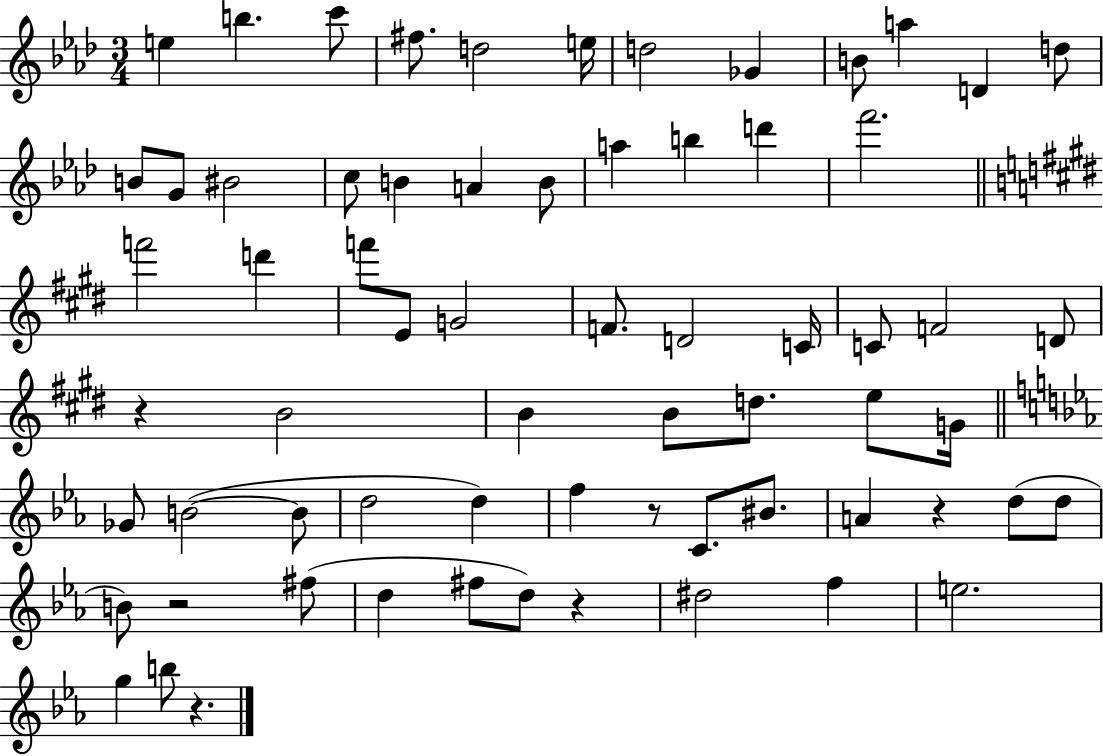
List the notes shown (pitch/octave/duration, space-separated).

E5/q B5/q. C6/e F#5/e. D5/h E5/s D5/h Gb4/q B4/e A5/q D4/q D5/e B4/e G4/e B#4/h C5/e B4/q A4/q B4/e A5/q B5/q D6/q F6/h. F6/h D6/q F6/e E4/e G4/h F4/e. D4/h C4/s C4/e F4/h D4/e R/q B4/h B4/q B4/e D5/e. E5/e G4/s Gb4/e B4/h B4/e D5/h D5/q F5/q R/e C4/e. B#4/e. A4/q R/q D5/e D5/e B4/e R/h F#5/e D5/q F#5/e D5/e R/q D#5/h F5/q E5/h. G5/q B5/e R/q.